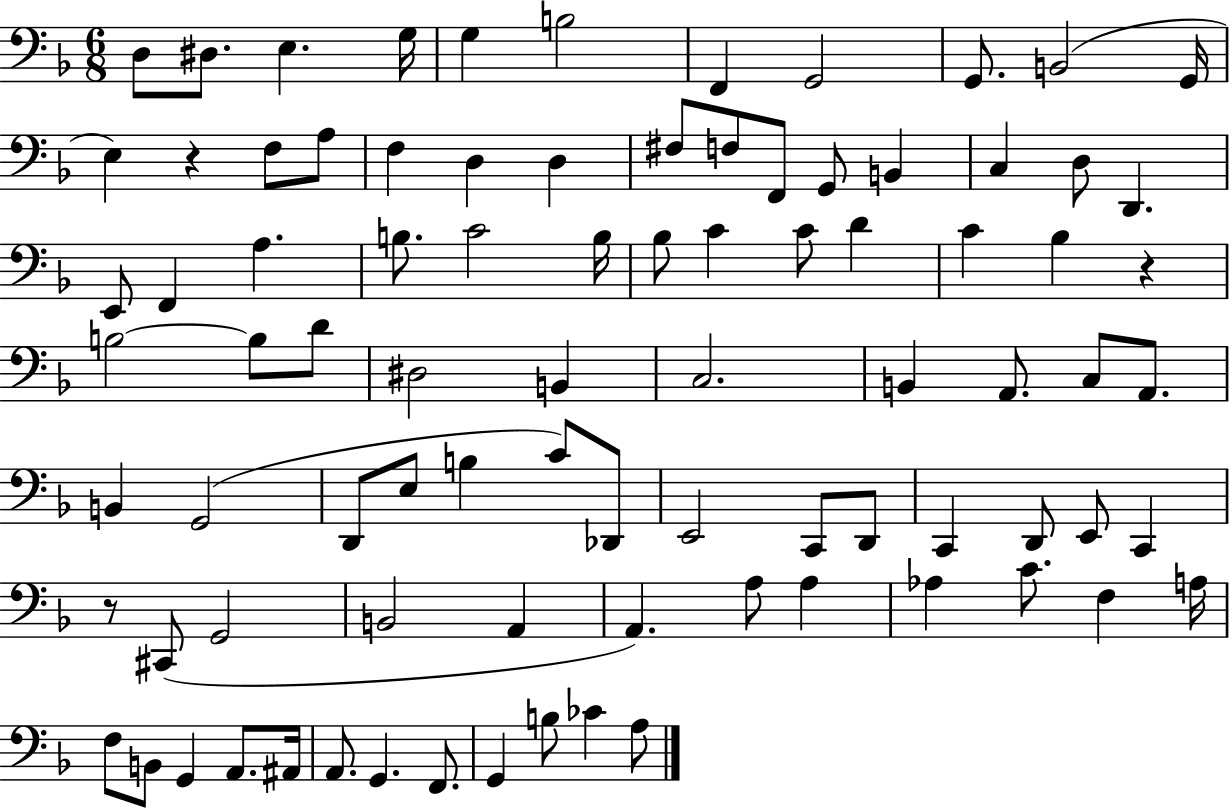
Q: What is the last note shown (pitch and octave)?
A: A3